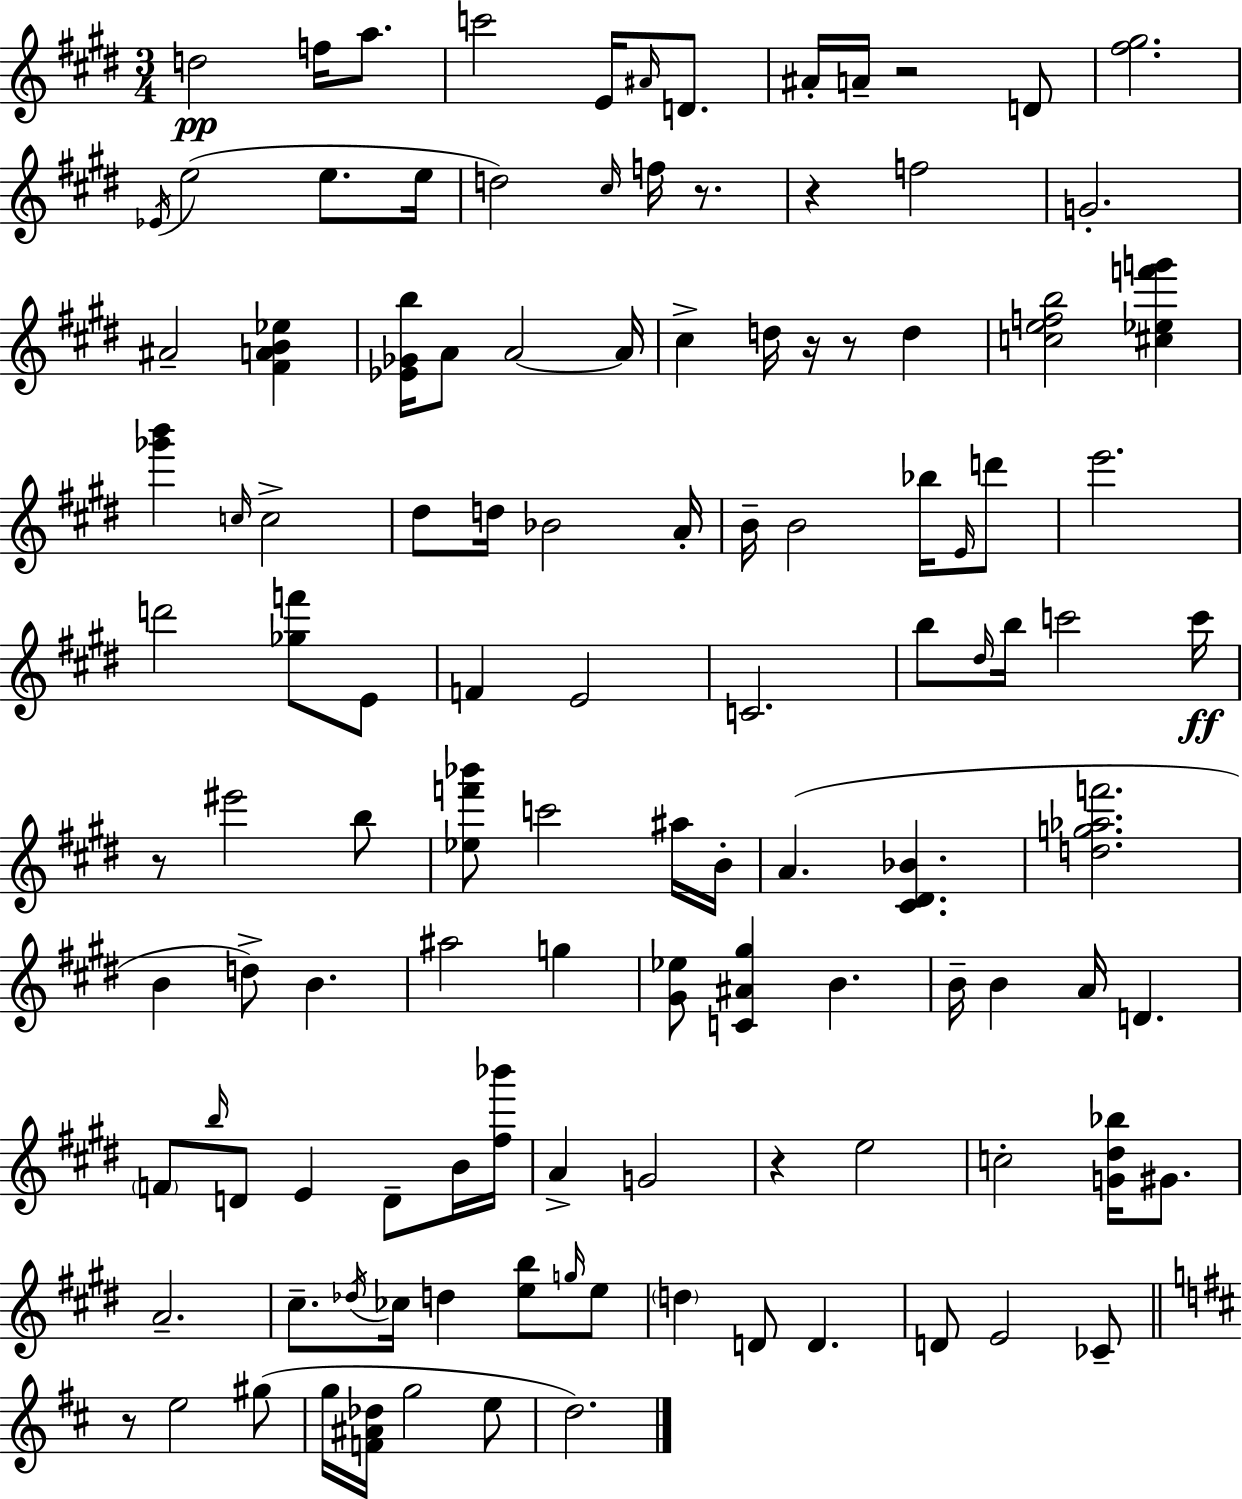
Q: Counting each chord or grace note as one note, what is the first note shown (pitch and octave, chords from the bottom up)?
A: D5